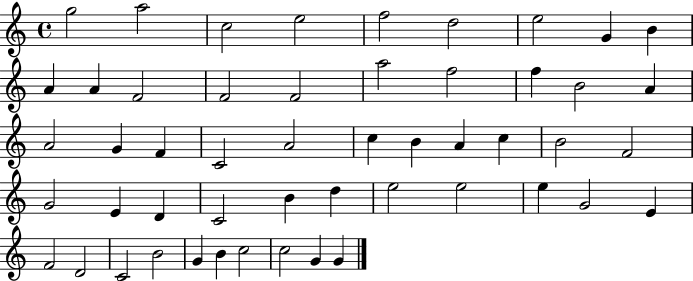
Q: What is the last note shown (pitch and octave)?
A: G4